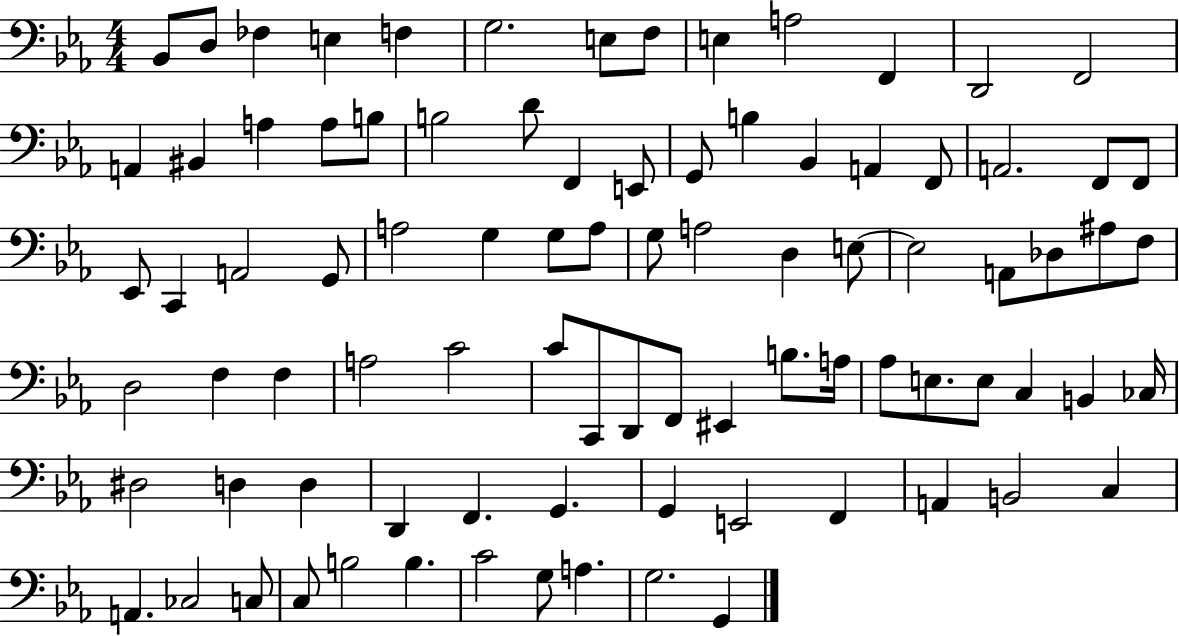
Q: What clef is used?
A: bass